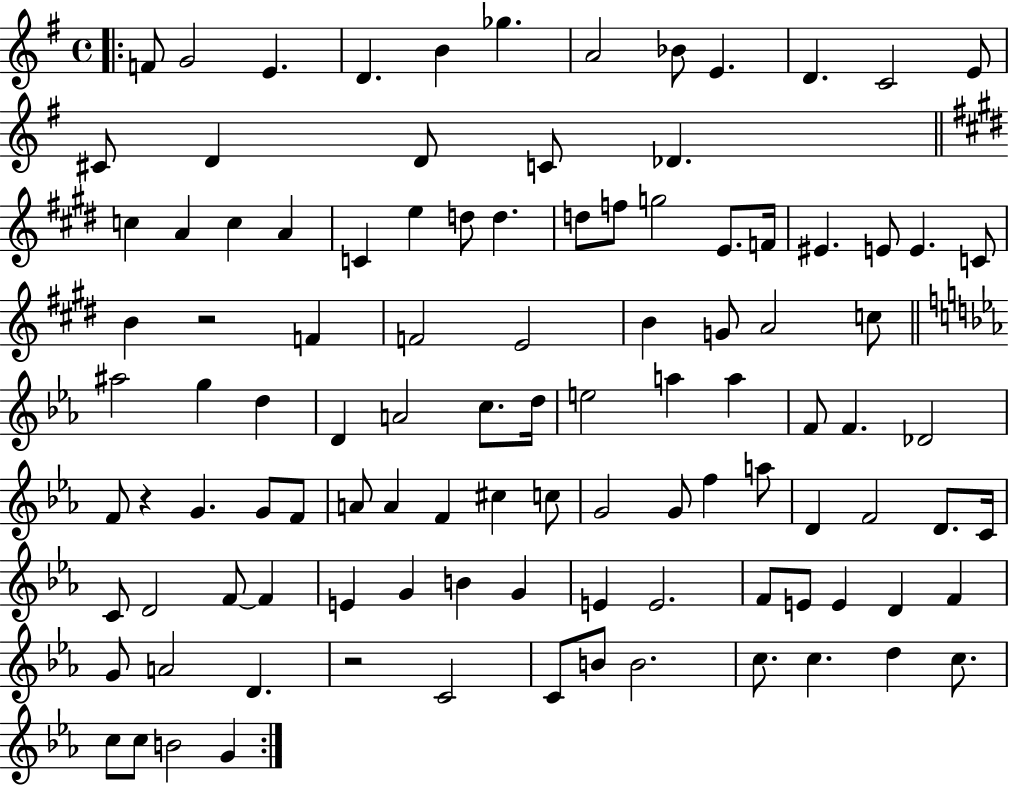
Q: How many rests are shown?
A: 3